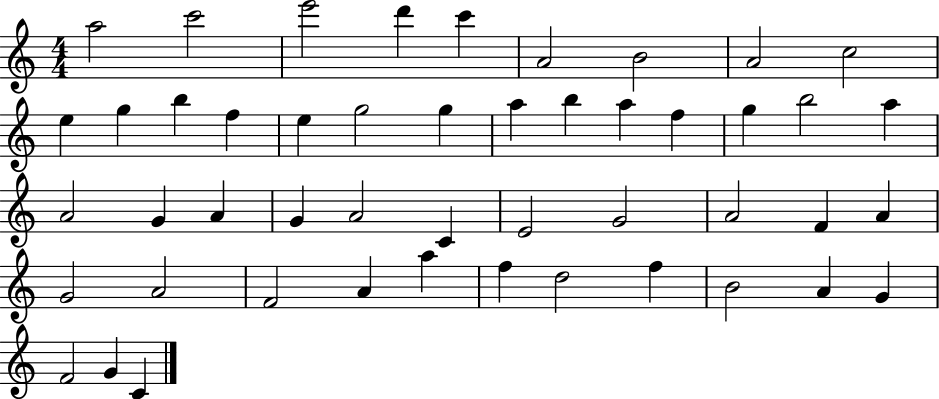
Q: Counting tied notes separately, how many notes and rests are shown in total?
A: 48